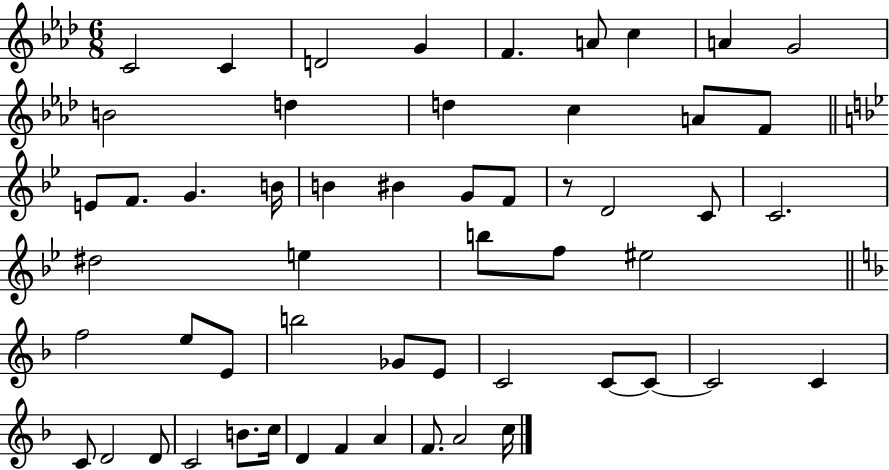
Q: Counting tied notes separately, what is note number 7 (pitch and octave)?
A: C5